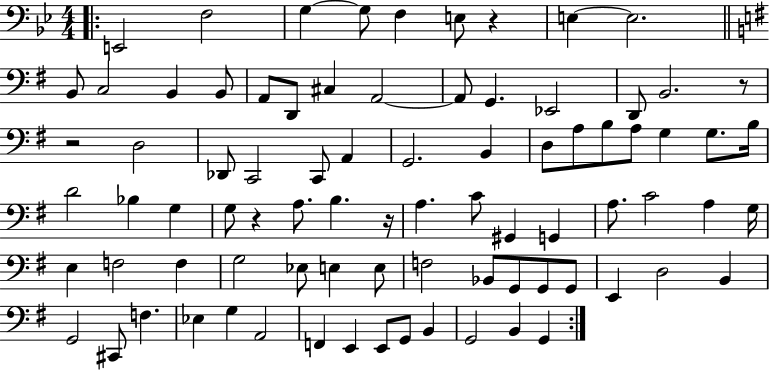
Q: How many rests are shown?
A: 5